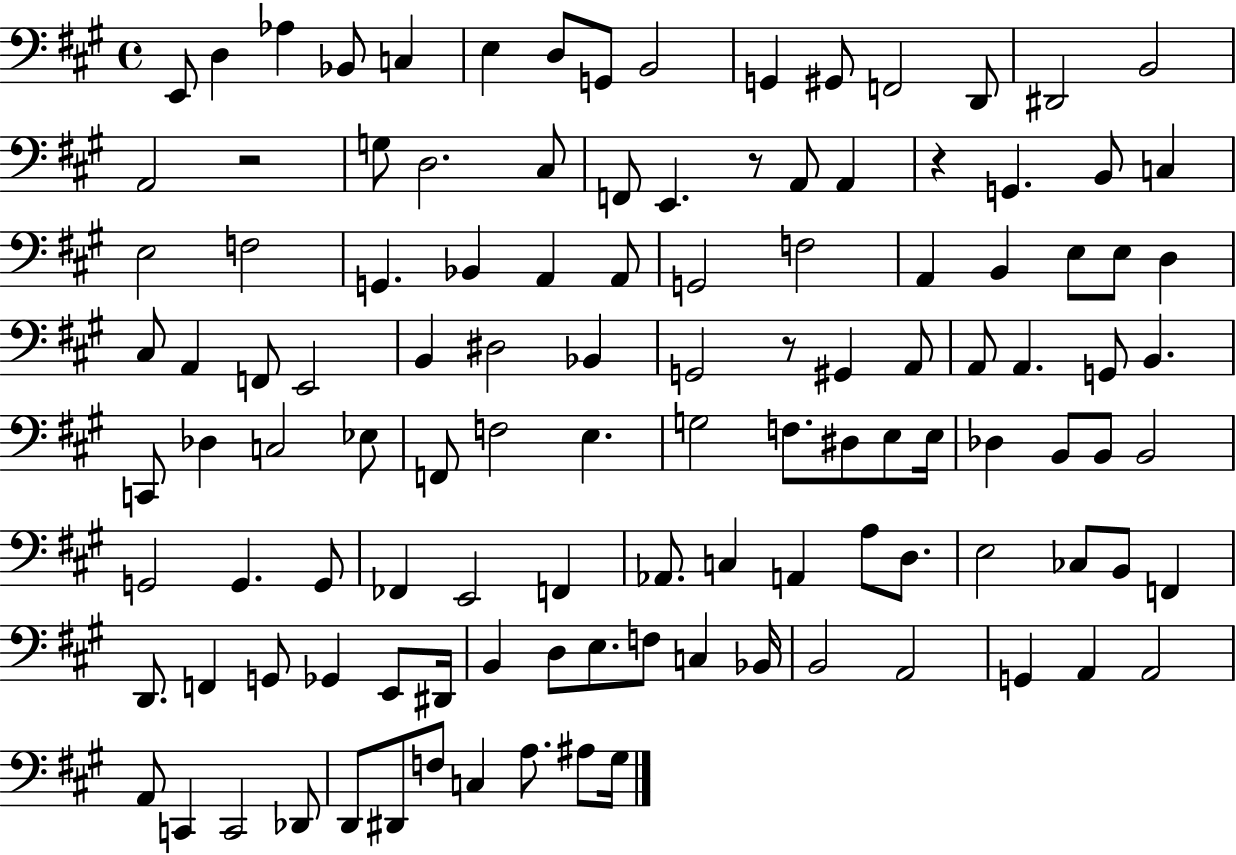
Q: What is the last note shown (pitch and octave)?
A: G#3